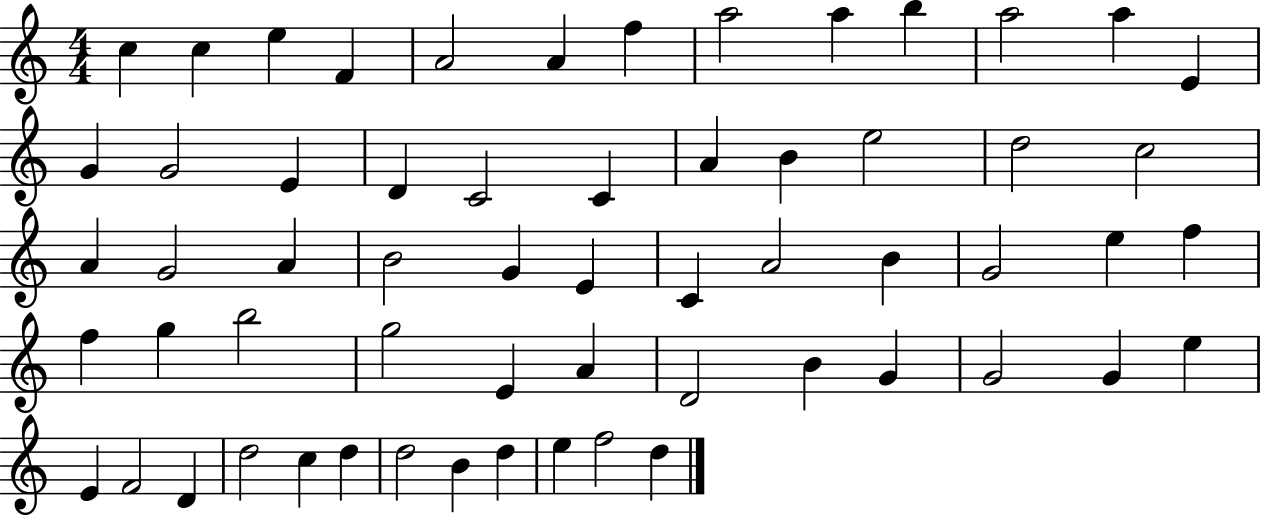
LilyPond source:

{
  \clef treble
  \numericTimeSignature
  \time 4/4
  \key c \major
  c''4 c''4 e''4 f'4 | a'2 a'4 f''4 | a''2 a''4 b''4 | a''2 a''4 e'4 | \break g'4 g'2 e'4 | d'4 c'2 c'4 | a'4 b'4 e''2 | d''2 c''2 | \break a'4 g'2 a'4 | b'2 g'4 e'4 | c'4 a'2 b'4 | g'2 e''4 f''4 | \break f''4 g''4 b''2 | g''2 e'4 a'4 | d'2 b'4 g'4 | g'2 g'4 e''4 | \break e'4 f'2 d'4 | d''2 c''4 d''4 | d''2 b'4 d''4 | e''4 f''2 d''4 | \break \bar "|."
}